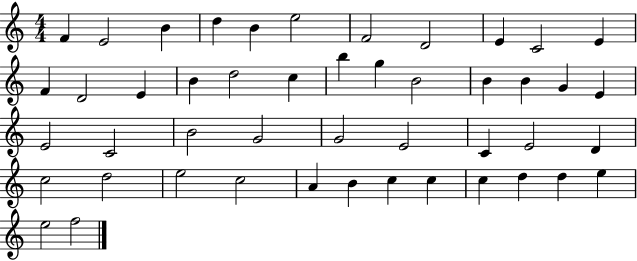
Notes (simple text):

F4/q E4/h B4/q D5/q B4/q E5/h F4/h D4/h E4/q C4/h E4/q F4/q D4/h E4/q B4/q D5/h C5/q B5/q G5/q B4/h B4/q B4/q G4/q E4/q E4/h C4/h B4/h G4/h G4/h E4/h C4/q E4/h D4/q C5/h D5/h E5/h C5/h A4/q B4/q C5/q C5/q C5/q D5/q D5/q E5/q E5/h F5/h